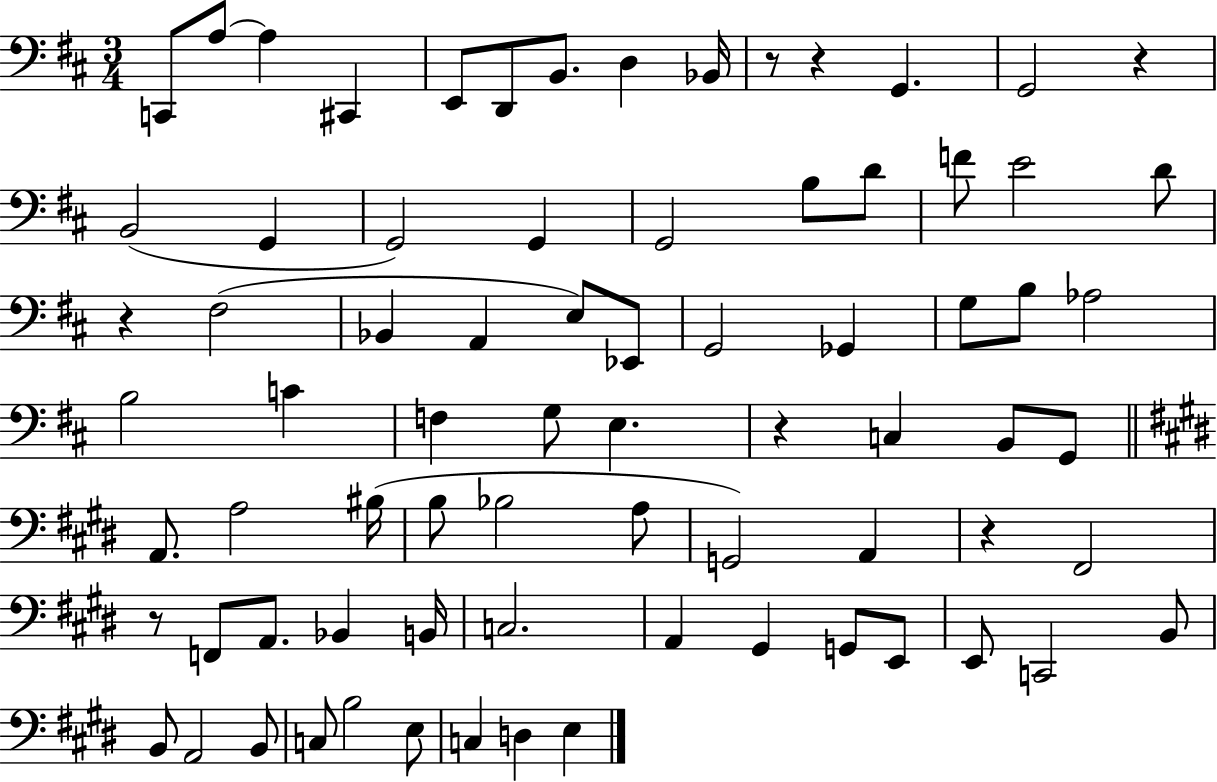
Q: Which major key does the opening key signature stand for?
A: D major